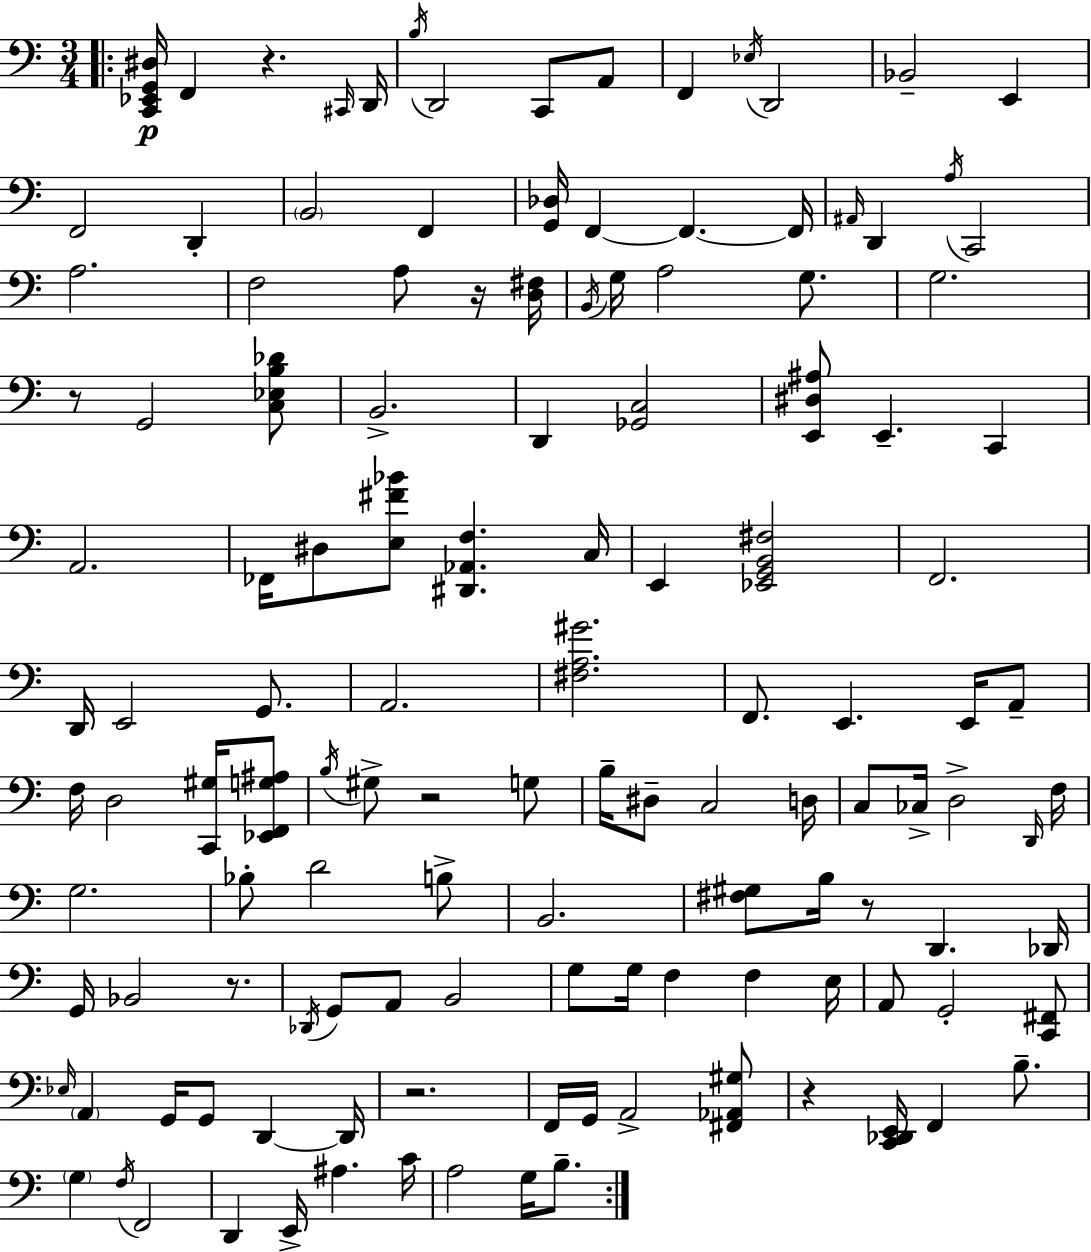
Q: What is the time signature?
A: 3/4